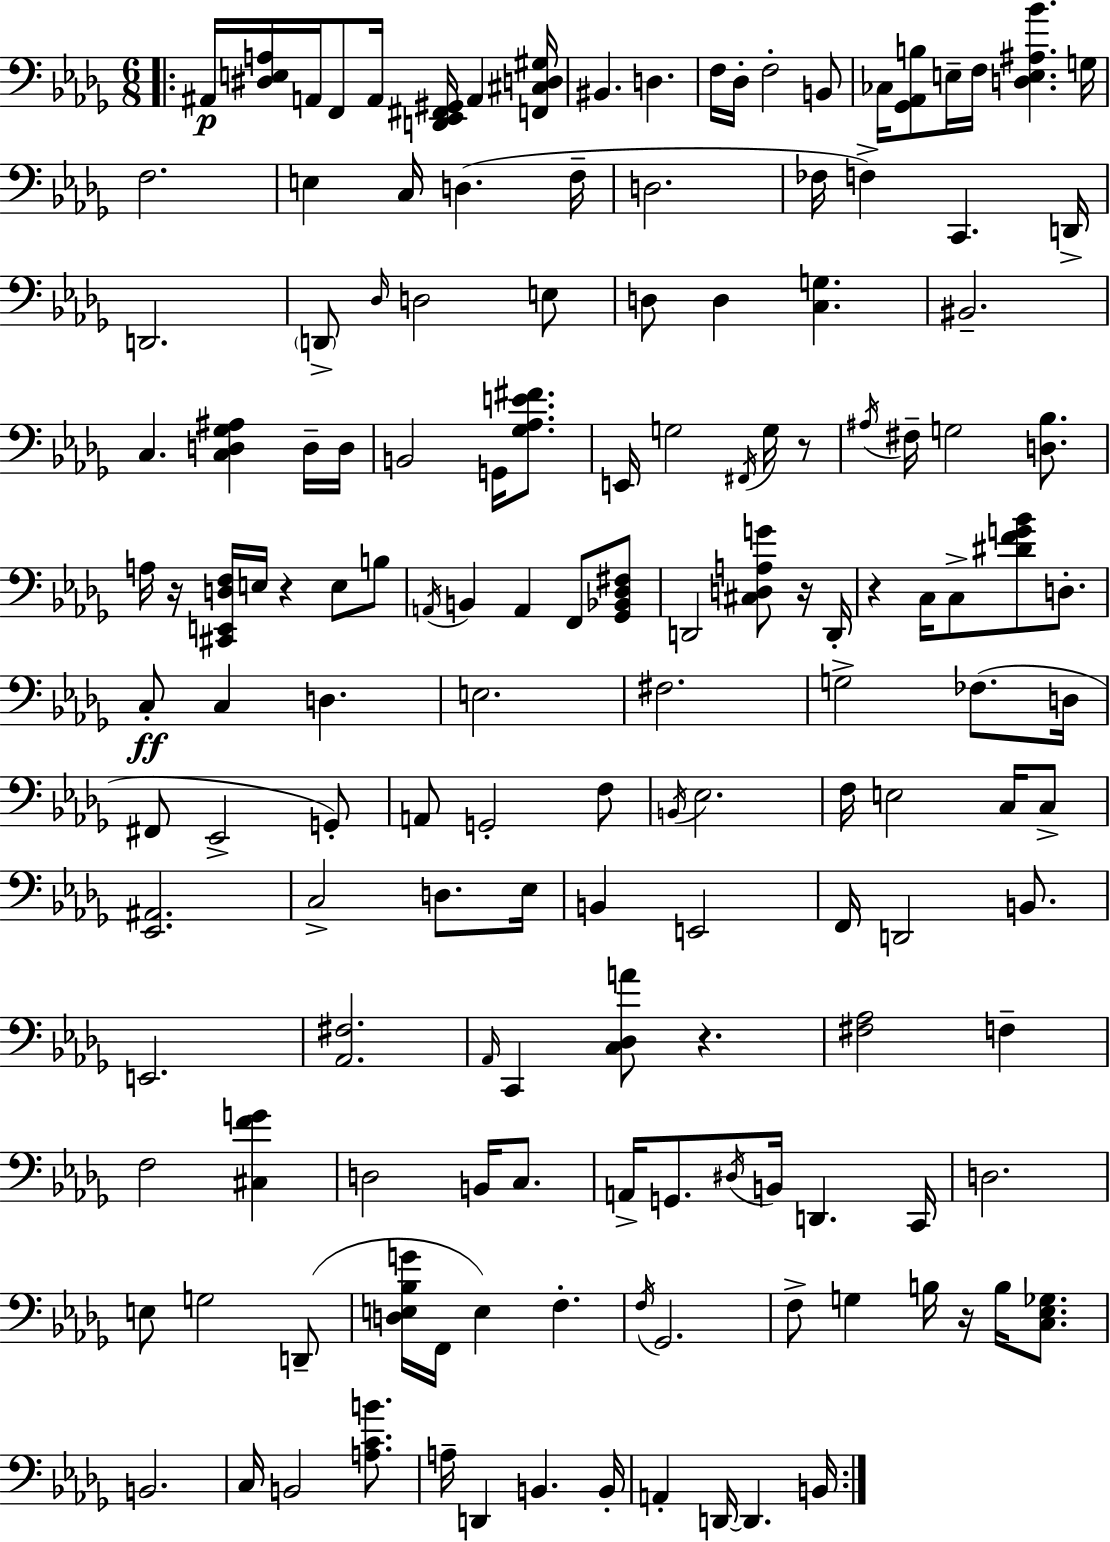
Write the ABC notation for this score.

X:1
T:
M:6/8
L:1/8
K:Bbm clef=bass
|: !p!^A,,/2 [^D,=E,=A,]/2 =A,,/2 F,, =A,,/2 [=D,,_E,,^F,,^G,,]/2 =A,,2 [=F,,^C,=D,^G,]/2 | ^B,,3 =D,3 | F,/2 .D,/2 .F,4 =B,, | _C,/2 [G,,A,,=B,] !tenuto!=E,/2 F,/2 [=D,=E,^A,_B]3 =G,/2 |
F,6 | =E,2 C,/2 (=D,3 !tenuto!F,/2 | =D,6 | _F,/2 !accent!=F,2) C,,3 !accent!=D,,/2 |
=D,,6 | !accent!=D,, {_D,/2} =D,4 =E, | =D, =D,2 [C,=G,]3 | !tenuto!^B,,6 |
C,3 [C,=D,G,^A,]2 !tenuto!=D,/2 =D,/2 | =B,,4 =G,,/2 [_G,A,=E^F]3/2 | =E,,/2 =G,4 {/^F,,/2} =G,/2 z | {/^A,/2} !tenuto!^F,/2 =G,4 [=D,B,]3/2 |
=A,/2 z/2 [^C,,=E,,=D,F,]/2 =E,/2 z2 =E, =B, | {/=A,,/2} =B,,2 =A,,2 F,, [G,,_B,,D,^F,] | =D,,4 [^C,=D,=A,=G] z/2 .=D,,/2 | z2 C,/2 !accent!C, [^DF=GB] .=D,3/2 |
!ff!.C, C,2 =D,3 | =E,6 | ^F,6 | !accent!=G,4 (_F,3/2 =D,/2 |
^F,, !accent!E,,4 .=G,,) | =A,, .=G,,4 F, | {/=B,,/2} E,6 | F,/2 =E,4 C,/2 !accent!C, |
[E,,^A,,]6 | !accent!C,4 =D,3/2 E,/2 | =B,,2 =E,,4 | F,,/2 =D,,4 =B,,3/2 |
=E,,6 | [A,,^F,]6 | {A,,/2} C,,2 [C,D,=A] z3 | [^F,A,]4 !tenuto!=F,2 |
F,4 [^C,F=G]2 | =D,4 =B,,/2 C,3/2 | !accent!=A,,/2 =G,,3/2 {/^D,/2} =B,,/2 =D,,3 C,,/2 | =D,6 |
=E, =G,4 (!tenuto!=D,, | [=D,=E,B,=G]/2 F,,/2 =E,2) .F,3 | {/F,/2} G,,6 | !accent!F, =G,2 =B,/2 z/2 =B,/2 [C,E,_G,]3/2 |
=B,,6 | C,/2 =B,,4 [=A,C=B]3/2 | !tenuto!=A,/2 =D,,2 =B,,3 .=B,,/2 | .=A,,2 =D,,/2- =D,,3 =B,,/2 :|